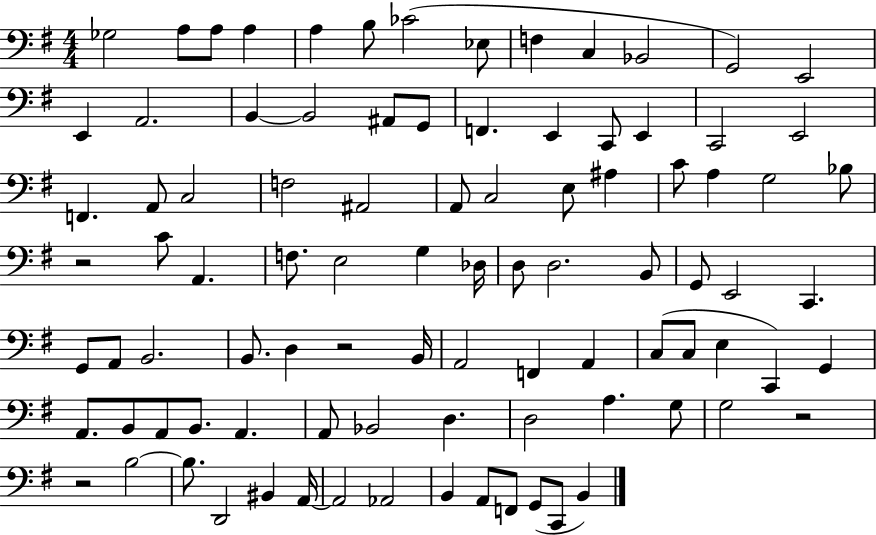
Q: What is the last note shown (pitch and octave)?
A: B2